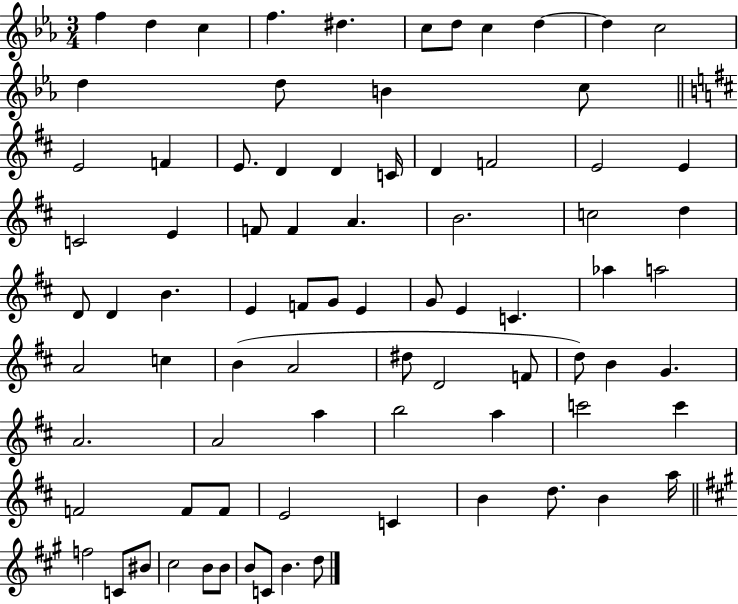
X:1
T:
M:3/4
L:1/8
K:Eb
f2 d2 c2 | f3 ^d3 | c d c2 d2- | d2 c4 |
d2 d =B2 c ||
K:Bm
E4 =F2 | E3/2 D2 D2 =C/2 | D2 =F4 | E4 E2 |
=C4 E2 | =F =F2 A3 | B6 | =c4 d2 |
D D2 B3 | E2 =F G E2 | G E2 =C3 | _a2 =a4 |
A4 =c2 | (B2 A4 | ^d =D4 =F | d) B2 G3 |
A6 | A4 a2 | b4 a2 | =c'4 =c'2 |
=F4 =F =F | E4 =C2 | B2 d3/2 B2 a/2 ||
K:A
=f4 =C ^B | c4 B B | B =C B3 d |]